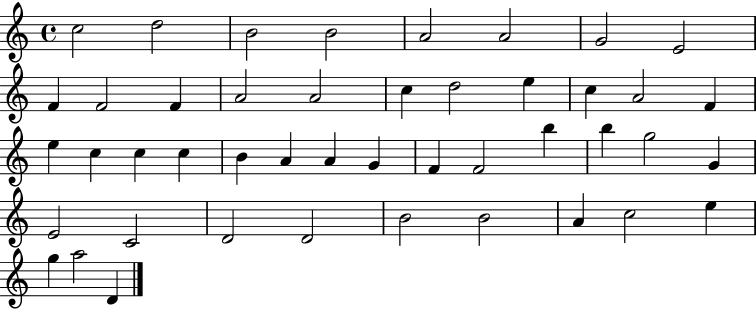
X:1
T:
M:C
L:1/8
K:C
c4 d4 | B4 B4 | A4 A4 | G4 E4 |
F2 F4 F2 | A4 A4 | c2 d4 e2 | c2 A4 F2 |
e2 c2 c2 c2 | B2 A2 A2 G2 | F2 F4 b2 | b2 g4 G2 |
E4 C4 | D4 D4 | B4 B4 | A2 c4 e2 |
g2 a4 D2 |]